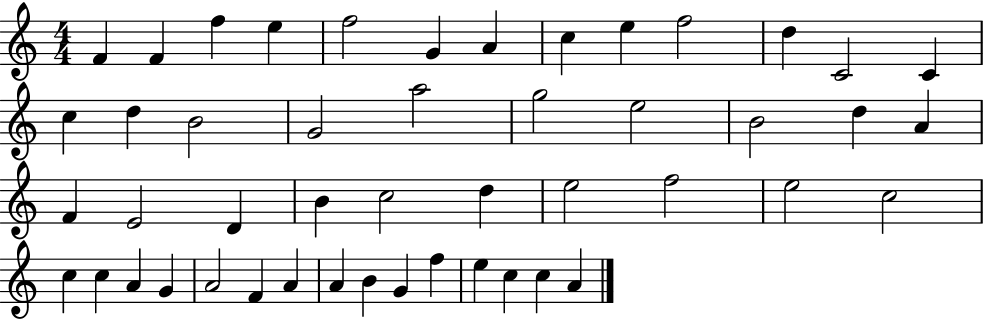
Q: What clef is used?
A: treble